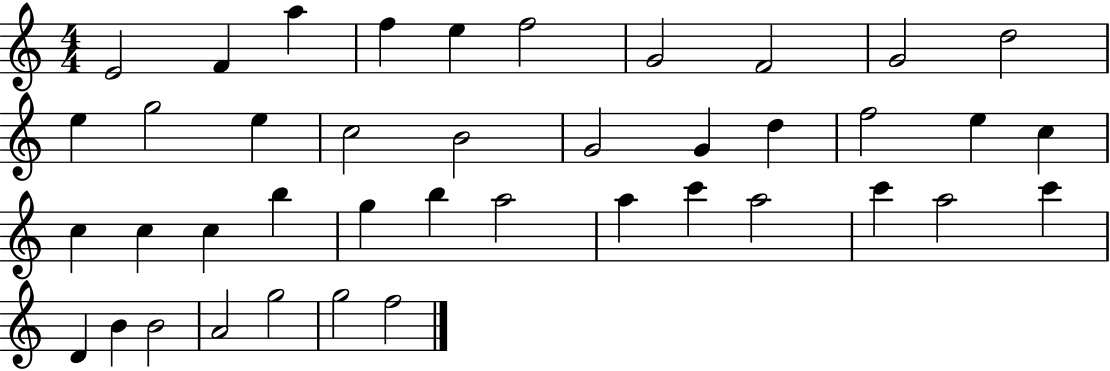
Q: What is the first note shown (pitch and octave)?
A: E4